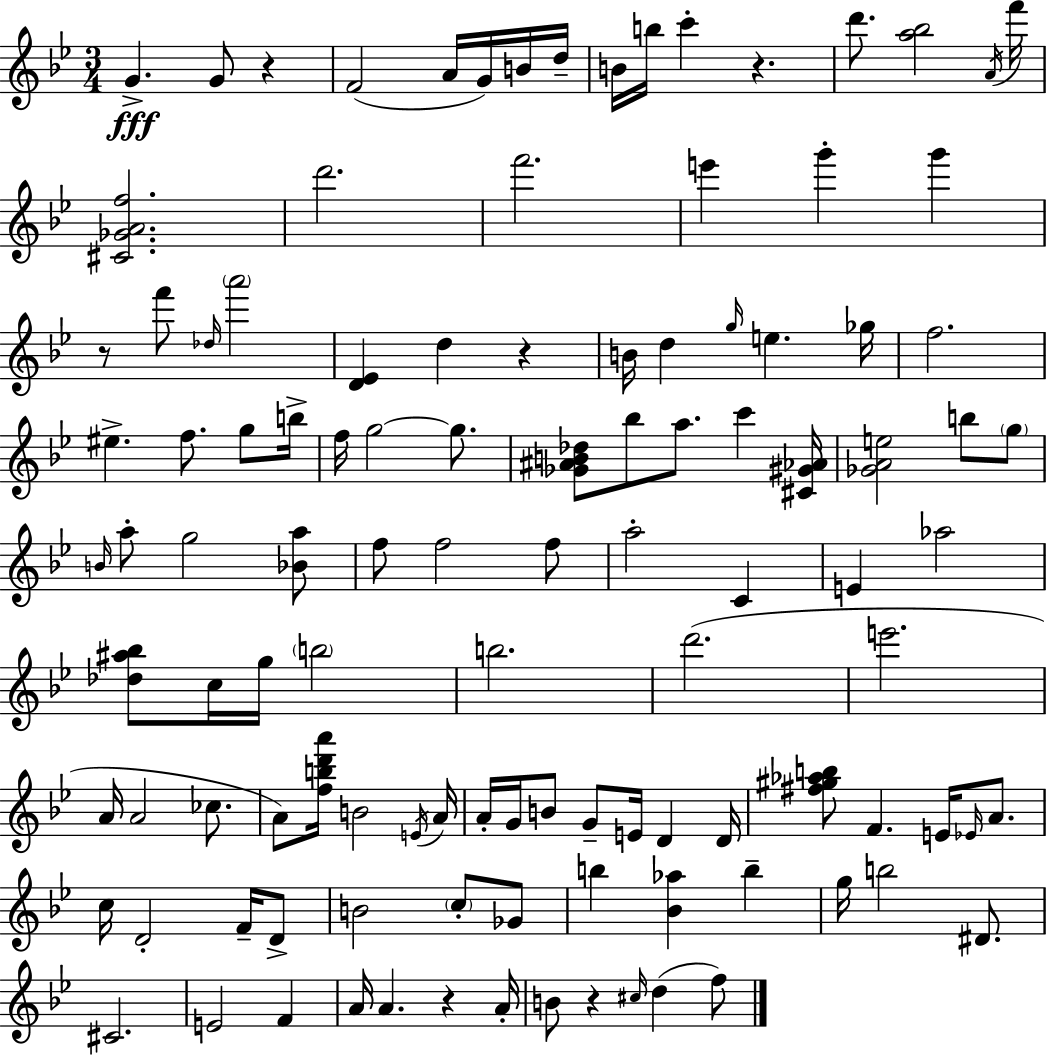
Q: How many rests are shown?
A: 6